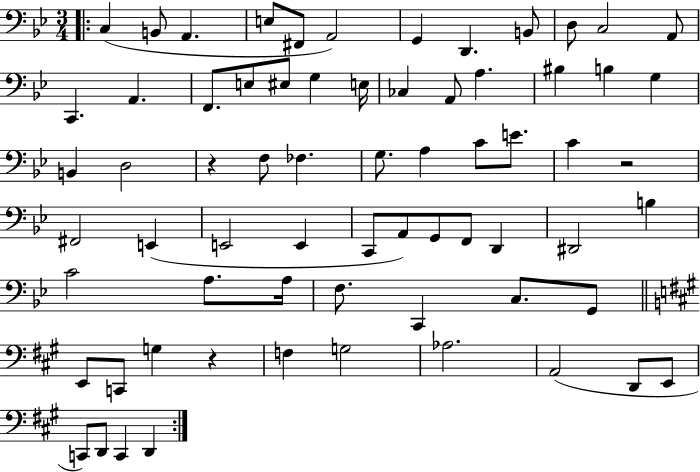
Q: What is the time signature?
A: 3/4